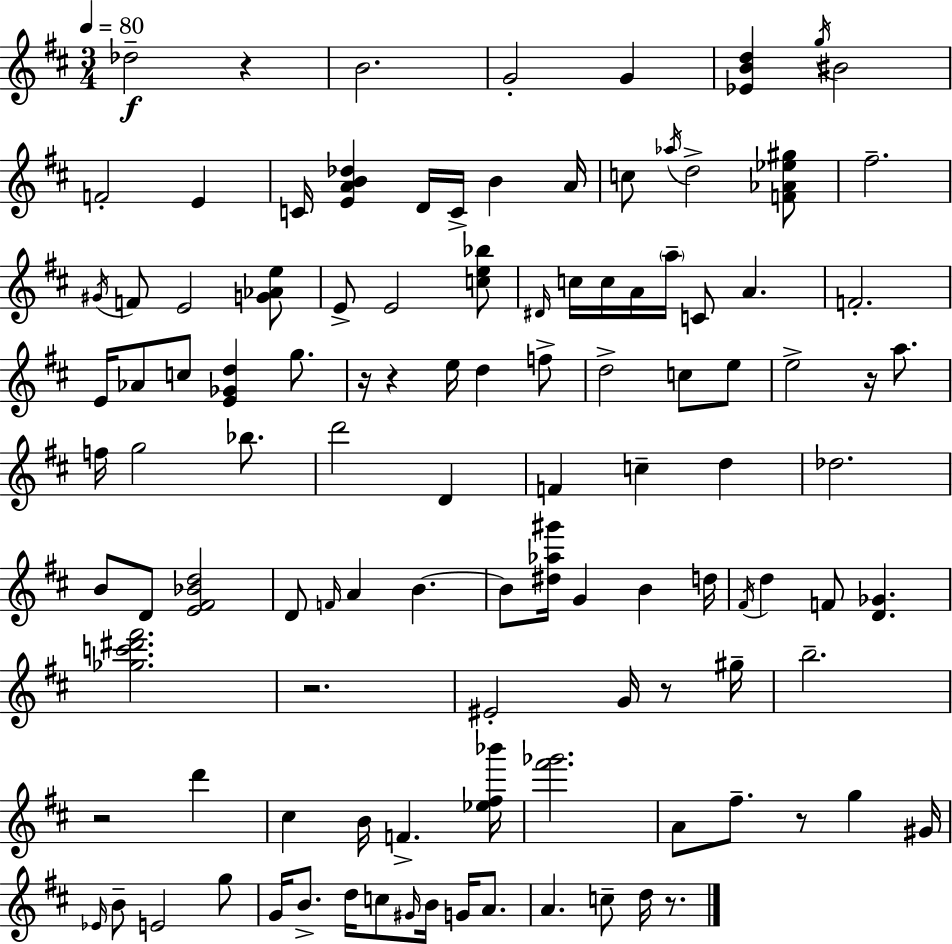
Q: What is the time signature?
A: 3/4